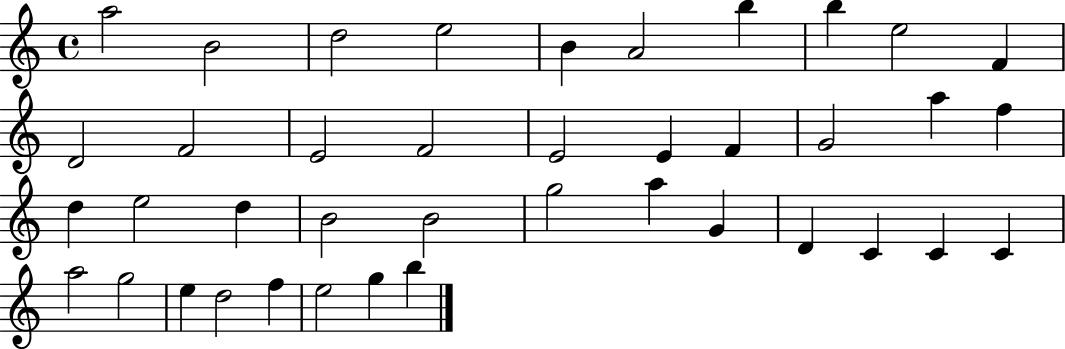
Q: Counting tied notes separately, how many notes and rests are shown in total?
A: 40